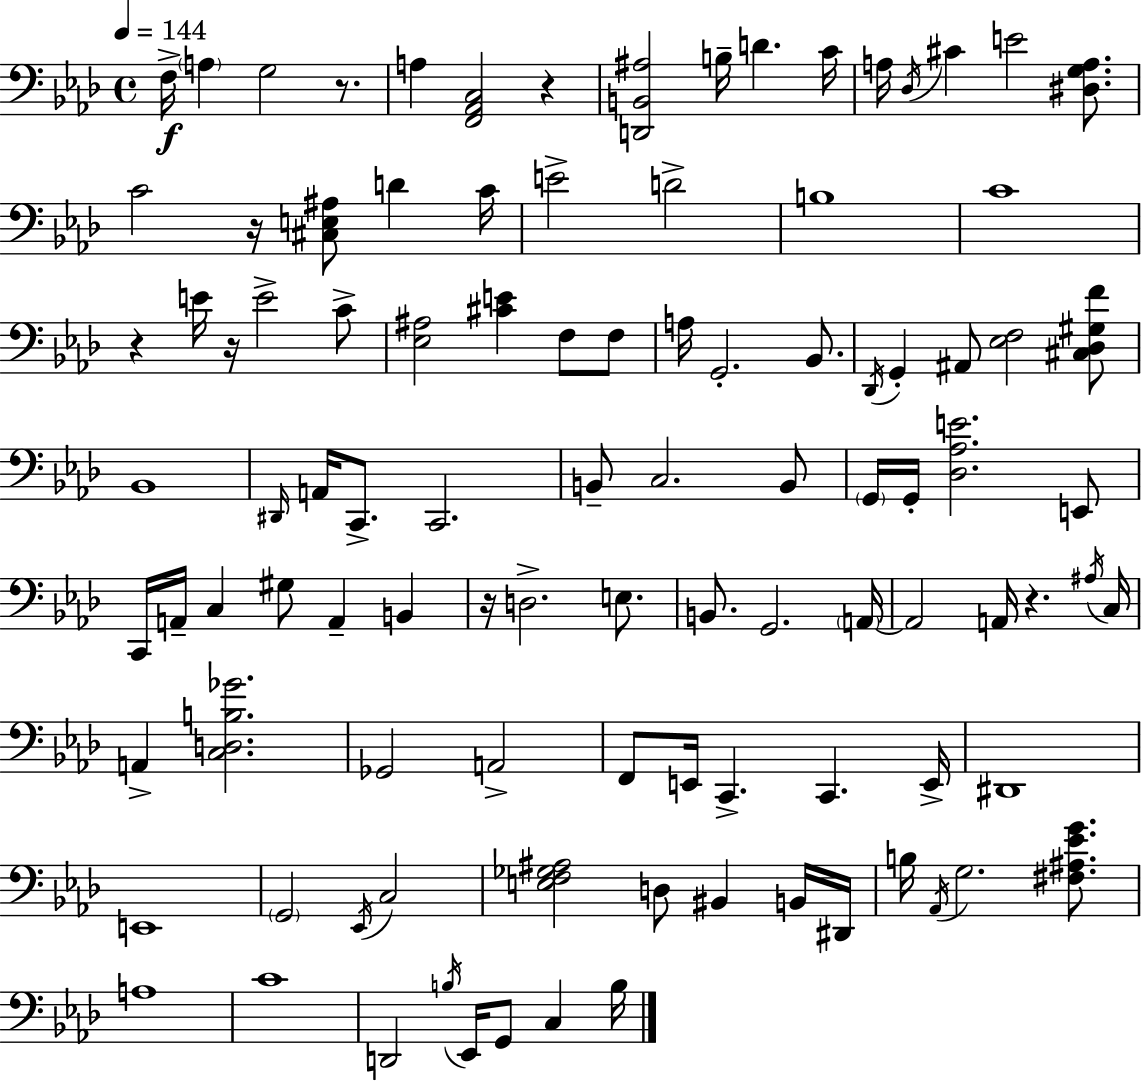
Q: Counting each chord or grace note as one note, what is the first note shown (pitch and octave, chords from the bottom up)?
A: F3